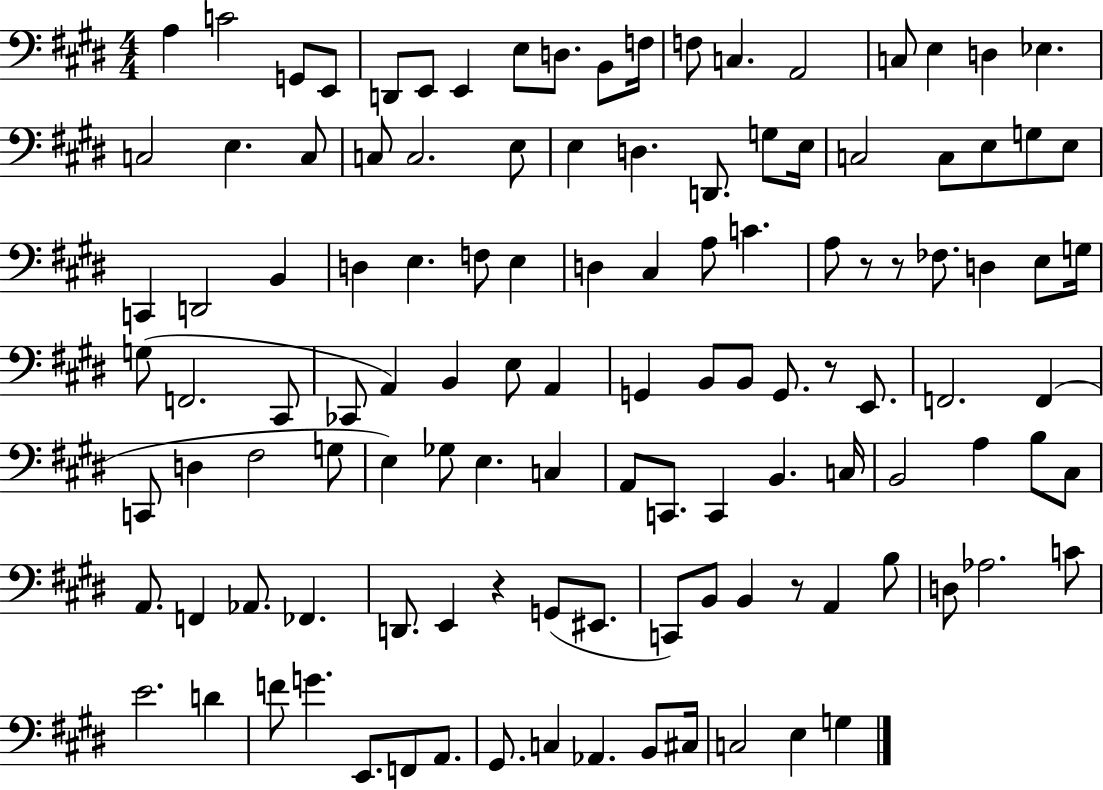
A3/q C4/h G2/e E2/e D2/e E2/e E2/q E3/e D3/e. B2/e F3/s F3/e C3/q. A2/h C3/e E3/q D3/q Eb3/q. C3/h E3/q. C3/e C3/e C3/h. E3/e E3/q D3/q. D2/e. G3/e E3/s C3/h C3/e E3/e G3/e E3/e C2/q D2/h B2/q D3/q E3/q. F3/e E3/q D3/q C#3/q A3/e C4/q. A3/e R/e R/e Fb3/e. D3/q E3/e G3/s G3/e F2/h. C#2/e Cb2/e A2/q B2/q E3/e A2/q G2/q B2/e B2/e G2/e. R/e E2/e. F2/h. F2/q C2/e D3/q F#3/h G3/e E3/q Gb3/e E3/q. C3/q A2/e C2/e. C2/q B2/q. C3/s B2/h A3/q B3/e C#3/e A2/e. F2/q Ab2/e. Fb2/q. D2/e. E2/q R/q G2/e E#2/e. C2/e B2/e B2/q R/e A2/q B3/e D3/e Ab3/h. C4/e E4/h. D4/q F4/e G4/q. E2/e. F2/e A2/e. G#2/e. C3/q Ab2/q. B2/e C#3/s C3/h E3/q G3/q